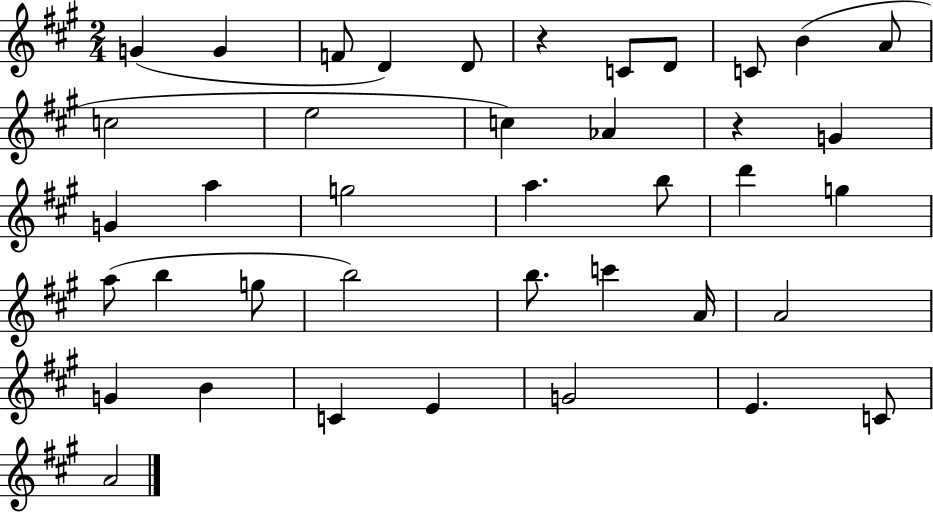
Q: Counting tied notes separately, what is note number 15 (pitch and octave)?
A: G4